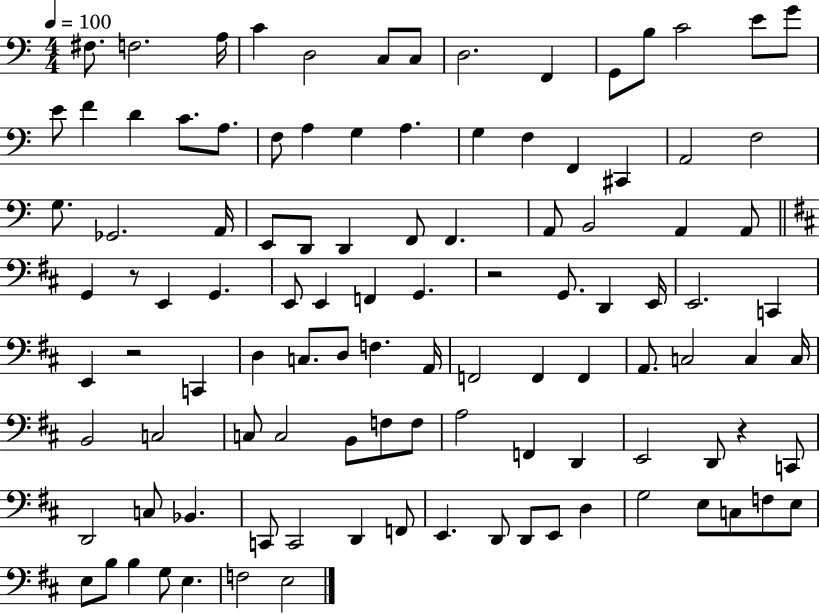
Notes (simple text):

F#3/e. F3/h. A3/s C4/q D3/h C3/e C3/e D3/h. F2/q G2/e B3/e C4/h E4/e G4/e E4/e F4/q D4/q C4/e. A3/e. F3/e A3/q G3/q A3/q. G3/q F3/q F2/q C#2/q A2/h F3/h G3/e. Gb2/h. A2/s E2/e D2/e D2/q F2/e F2/q. A2/e B2/h A2/q A2/e G2/q R/e E2/q G2/q. E2/e E2/q F2/q G2/q. R/h G2/e. D2/q E2/s E2/h. C2/q E2/q R/h C2/q D3/q C3/e. D3/e F3/q. A2/s F2/h F2/q F2/q A2/e. C3/h C3/q C3/s B2/h C3/h C3/e C3/h B2/e F3/e F3/e A3/h F2/q D2/q E2/h D2/e R/q C2/e D2/h C3/e Bb2/q. C2/e C2/h D2/q F2/e E2/q. D2/e D2/e E2/e D3/q G3/h E3/e C3/e F3/e E3/e E3/e B3/e B3/q G3/e E3/q. F3/h E3/h